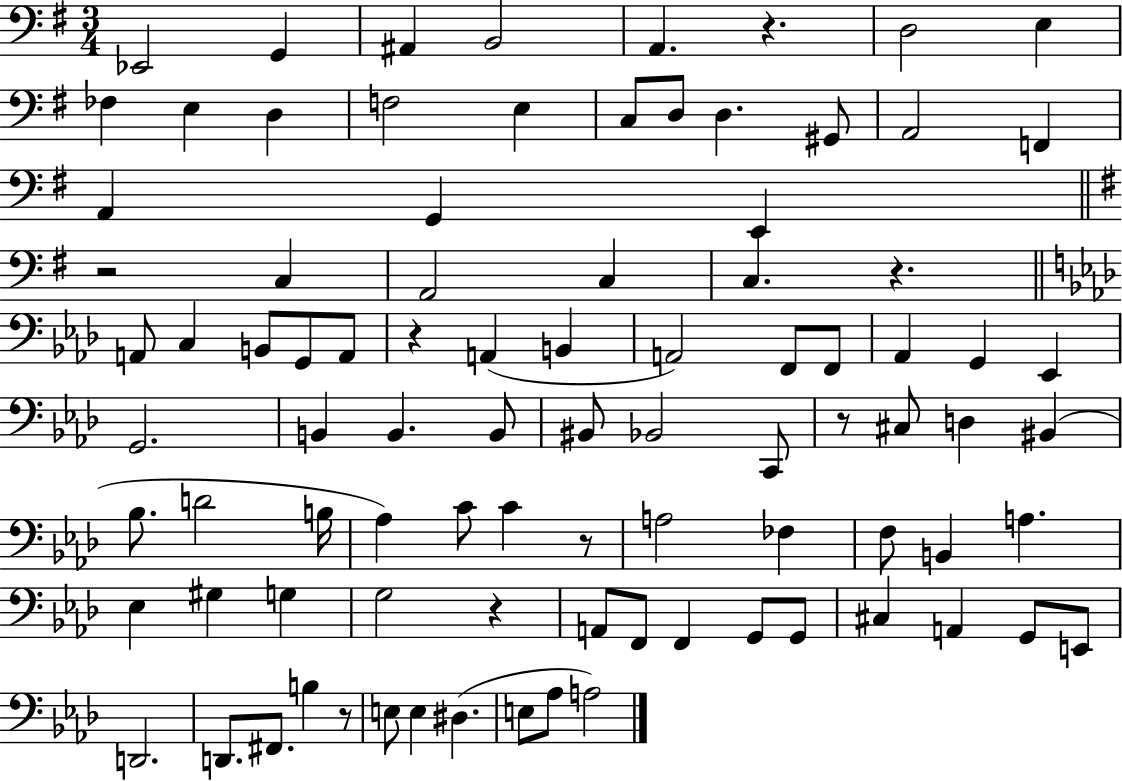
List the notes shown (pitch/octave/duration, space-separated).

Eb2/h G2/q A#2/q B2/h A2/q. R/q. D3/h E3/q Fb3/q E3/q D3/q F3/h E3/q C3/e D3/e D3/q. G#2/e A2/h F2/q A2/q G2/q E2/q R/h C3/q A2/h C3/q C3/q. R/q. A2/e C3/q B2/e G2/e A2/e R/q A2/q B2/q A2/h F2/e F2/e Ab2/q G2/q Eb2/q G2/h. B2/q B2/q. B2/e B#2/e Bb2/h C2/e R/e C#3/e D3/q B#2/q Bb3/e. D4/h B3/s Ab3/q C4/e C4/q R/e A3/h Fb3/q F3/e B2/q A3/q. Eb3/q G#3/q G3/q G3/h R/q A2/e F2/e F2/q G2/e G2/e C#3/q A2/q G2/e E2/e D2/h. D2/e. F#2/e. B3/q R/e E3/e E3/q D#3/q. E3/e Ab3/e A3/h